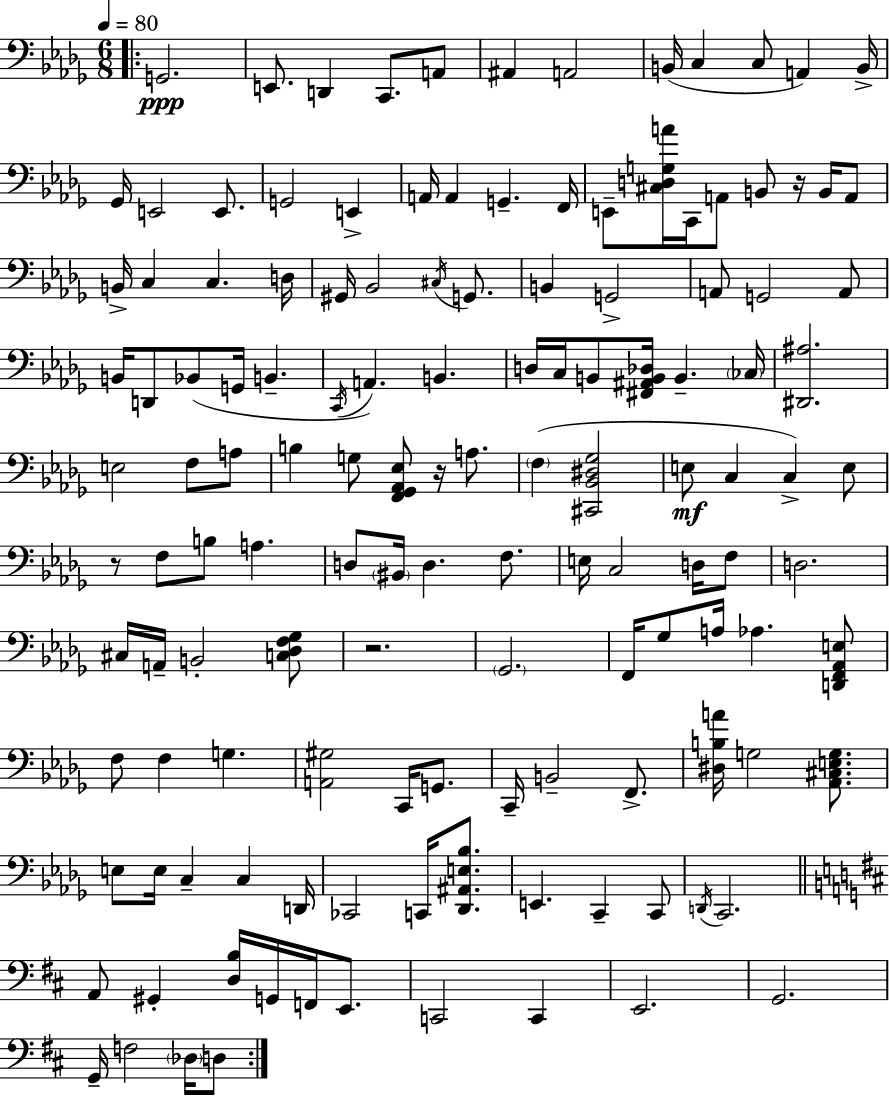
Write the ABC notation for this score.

X:1
T:
M:6/8
L:1/8
Q:1/4=80
K:Bbm clef=bass
|: !ppp!=G,,6 | =E,,3/2 =D,,2 C,,3/2 =A,, | ^A,,2 =A,,4 | (=B,,/2 C,2 C, =A,,2) !accent!=B,,/2 |
G,,/2 =E,,4 =E,,3/2 | =G,,4 !accent!=E,,2 | =A,,/2 =A,,2 !tenuto!=G,,3 F,,/2 | !tenuto!=E,, [^C,=D,=G,=A]/2 =C,,/2 =A,, =B,, z/2 =B,,/2 =A,, |
!accent!=B,,/2 C,2 C,3 =D,/2 | ^G,,/2 B,,4 {/^C,/2} =G,,3/2 | =B,,2 !accent!=G,,4 | =A,, =G,,4 =A,, |
=B,,/2 =D,, (_B,, =G,,/2 !tenuto!=B,,3 | {/C,,/2} =A,,3) =B,,3 | =D,/2 C,/2 =B,, [^F,,^A,,=B,,_D,]/2 !tenuto!=B,,3 _C,/2 | [^D,,^A,]6 |
=E,4 F, =A, | =B,2 =G, [F,,_G,,A,,E,] z/2 =A,3/2 | (F,2 [^C,,B,,^D,G,]4 | !mf!=E, C,2 !accent!C,2) =E, |
z F, =B, =A,3 | =D, ^B,,/2 =D,3 F,3/2 | =E,/2 C,4 =D,/2 F, | =D,6 |
^C,/2 !tenuto!=A,,/2 .=B,,4 [=C,D,F,G,] | z6 | G,,6 | F,,/2 G, =A,/2 _A,3 [=D,,F,,_A,,=E,] |
F, F,2 =G,3 | [=A,,^G,]4 C,,/2 =G,,3/2 | !tenuto!C,,/2 !tenuto!=B,,4 !accent!F,,3/2 | [^D,=B,=A]/2 =G,4 [_A,,^C,=E,=G,]3/2 |
=E, =E,/2 !tenuto!C,2 C,2 =D,,/2 | _C,,4 =C,,/2 [D,,^A,,=E,B,]3/2 | =E,,3 !tenuto!C,,2 C,, | {/=D,,/2} C,,6 ||
K:D clef=bass
A,, .^G,,2 [D,B,]/2 =G,,/2 =F,,/2 E,,3/2 | =C,,4 =C,,2 | E,,6 | G,,6 |
!tenuto!G,,/2 =F,4 _D,/2 =D, :|